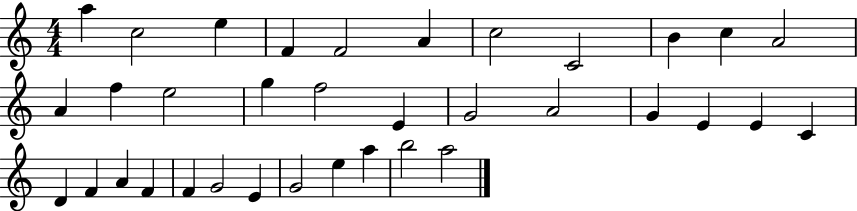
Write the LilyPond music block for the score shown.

{
  \clef treble
  \numericTimeSignature
  \time 4/4
  \key c \major
  a''4 c''2 e''4 | f'4 f'2 a'4 | c''2 c'2 | b'4 c''4 a'2 | \break a'4 f''4 e''2 | g''4 f''2 e'4 | g'2 a'2 | g'4 e'4 e'4 c'4 | \break d'4 f'4 a'4 f'4 | f'4 g'2 e'4 | g'2 e''4 a''4 | b''2 a''2 | \break \bar "|."
}